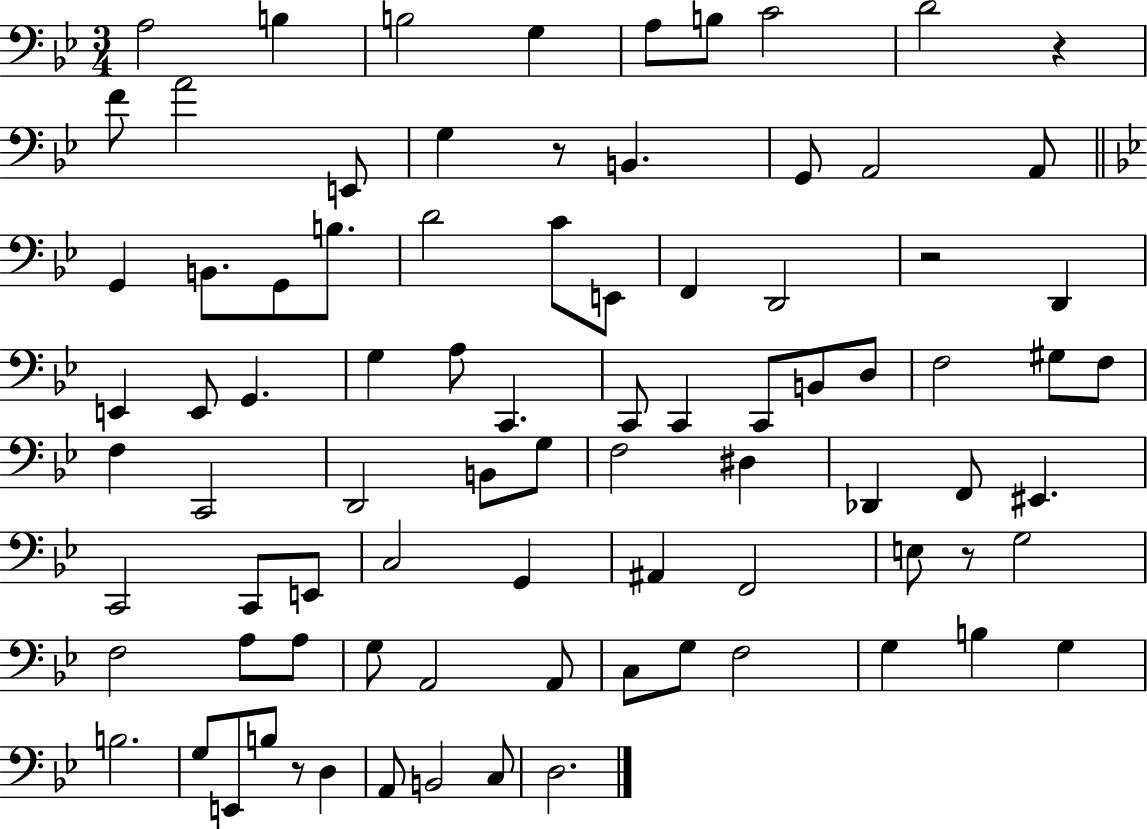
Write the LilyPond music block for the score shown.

{
  \clef bass
  \numericTimeSignature
  \time 3/4
  \key bes \major
  a2 b4 | b2 g4 | a8 b8 c'2 | d'2 r4 | \break f'8 a'2 e,8 | g4 r8 b,4. | g,8 a,2 a,8 | \bar "||" \break \key bes \major g,4 b,8. g,8 b8. | d'2 c'8 e,8 | f,4 d,2 | r2 d,4 | \break e,4 e,8 g,4. | g4 a8 c,4. | c,8 c,4 c,8 b,8 d8 | f2 gis8 f8 | \break f4 c,2 | d,2 b,8 g8 | f2 dis4 | des,4 f,8 eis,4. | \break c,2 c,8 e,8 | c2 g,4 | ais,4 f,2 | e8 r8 g2 | \break f2 a8 a8 | g8 a,2 a,8 | c8 g8 f2 | g4 b4 g4 | \break b2. | g8 e,8 b8 r8 d4 | a,8 b,2 c8 | d2. | \break \bar "|."
}